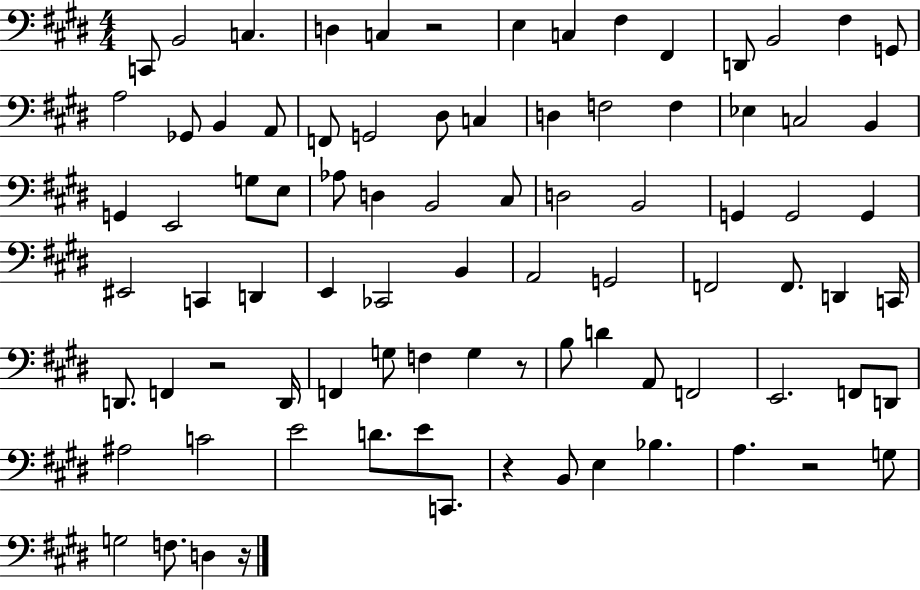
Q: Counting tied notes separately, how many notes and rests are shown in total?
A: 86